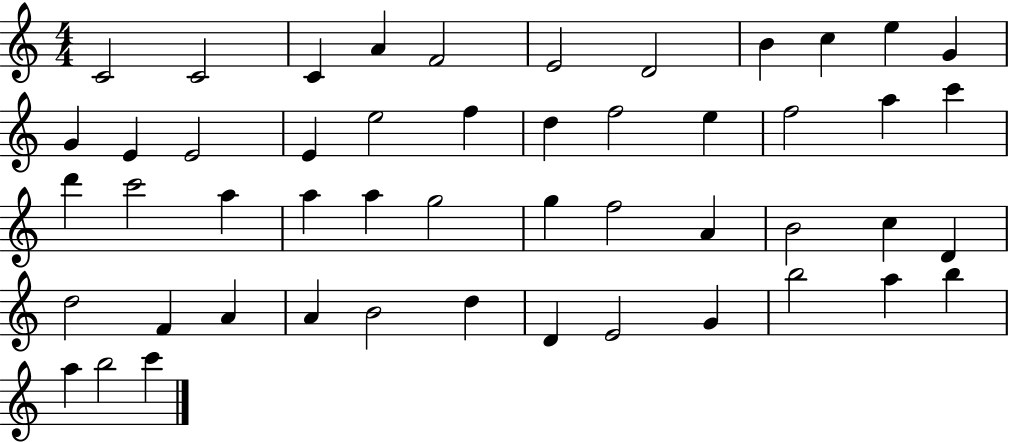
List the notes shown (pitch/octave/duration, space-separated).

C4/h C4/h C4/q A4/q F4/h E4/h D4/h B4/q C5/q E5/q G4/q G4/q E4/q E4/h E4/q E5/h F5/q D5/q F5/h E5/q F5/h A5/q C6/q D6/q C6/h A5/q A5/q A5/q G5/h G5/q F5/h A4/q B4/h C5/q D4/q D5/h F4/q A4/q A4/q B4/h D5/q D4/q E4/h G4/q B5/h A5/q B5/q A5/q B5/h C6/q